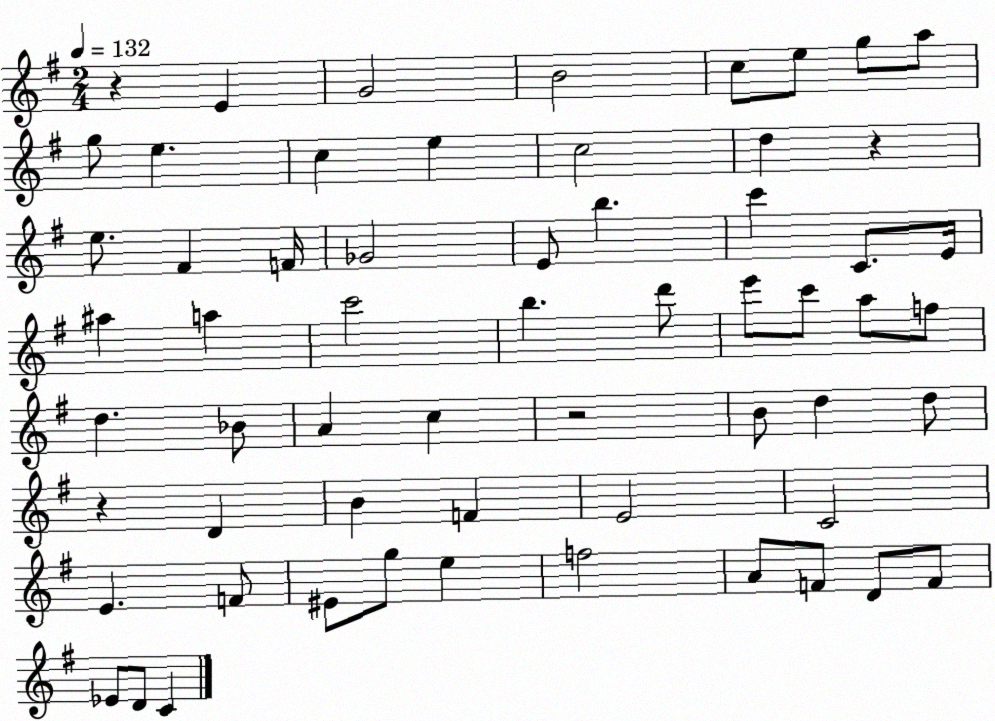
X:1
T:
M:2/4
L:1/8
Q:1/4=132
K:G
z2 E2 | G4 | B4 | c e g a |
g e3 | c2 e2 | c4 | d2 z2 |
e3/2 F2 =F/2 | _G4 | E b3 | c'2 C3/2 E/2 |
^a2 =a2 | c'4 | b3 d' | e' c' a =f |
d3 _B | A2 c2 | z4 | B d2 d |
z2 D2 | B2 =F2 | E4 | C4 |
E3 =F | ^E g =e2 | =f4 | A =F D =F |
_E D C2 |]